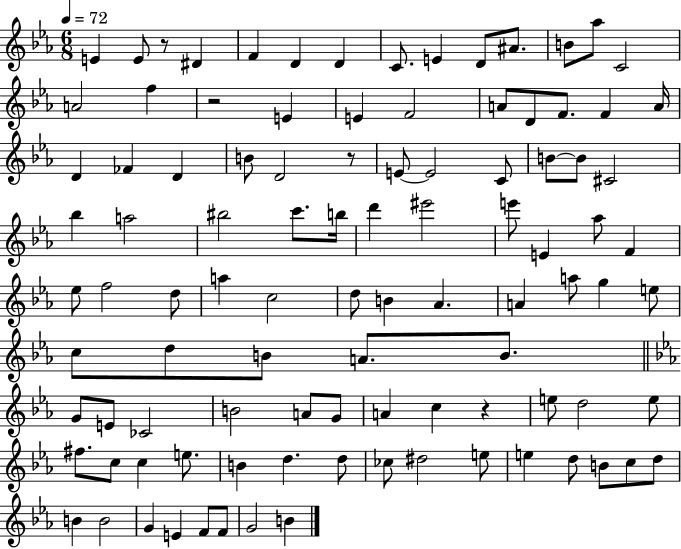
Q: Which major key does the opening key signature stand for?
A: Eb major